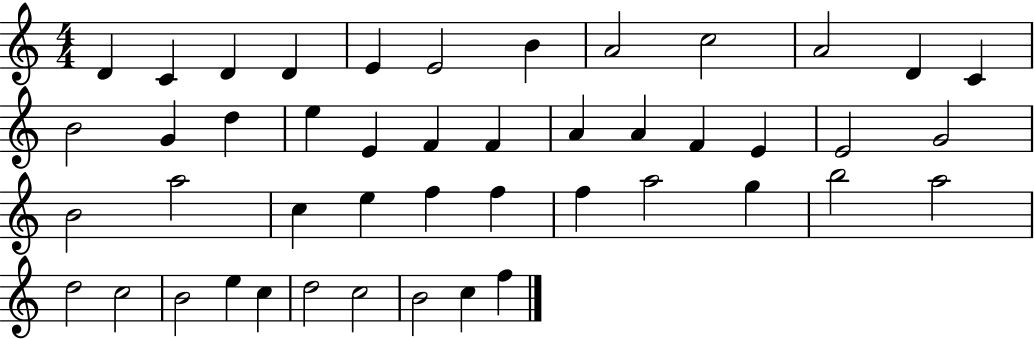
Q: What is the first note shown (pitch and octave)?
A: D4